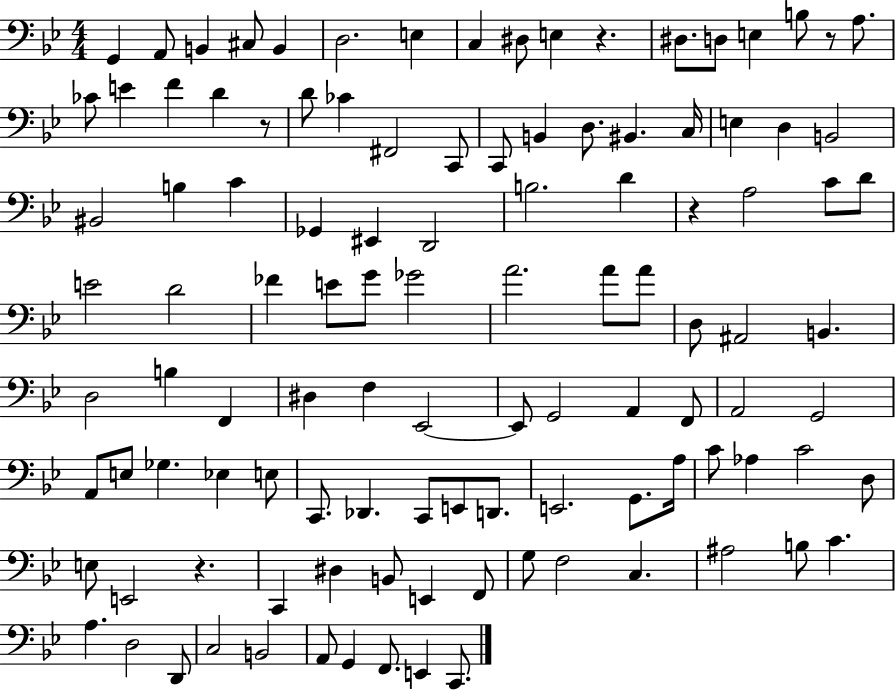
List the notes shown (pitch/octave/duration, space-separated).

G2/q A2/e B2/q C#3/e B2/q D3/h. E3/q C3/q D#3/e E3/q R/q. D#3/e. D3/e E3/q B3/e R/e A3/e. Cb4/e E4/q F4/q D4/q R/e D4/e Cb4/q F#2/h C2/e C2/e B2/q D3/e. B#2/q. C3/s E3/q D3/q B2/h B#2/h B3/q C4/q Gb2/q E#2/q D2/h B3/h. D4/q R/q A3/h C4/e D4/e E4/h D4/h Fb4/q E4/e G4/e Gb4/h A4/h. A4/e A4/e D3/e A#2/h B2/q. D3/h B3/q F2/q D#3/q F3/q Eb2/h Eb2/e G2/h A2/q F2/e A2/h G2/h A2/e E3/e Gb3/q. Eb3/q E3/e C2/e. Db2/q. C2/e E2/e D2/e. E2/h. G2/e. A3/s C4/e Ab3/q C4/h D3/e E3/e E2/h R/q. C2/q D#3/q B2/e E2/q F2/e G3/e F3/h C3/q. A#3/h B3/e C4/q. A3/q. D3/h D2/e C3/h B2/h A2/e G2/q F2/e. E2/q C2/e.